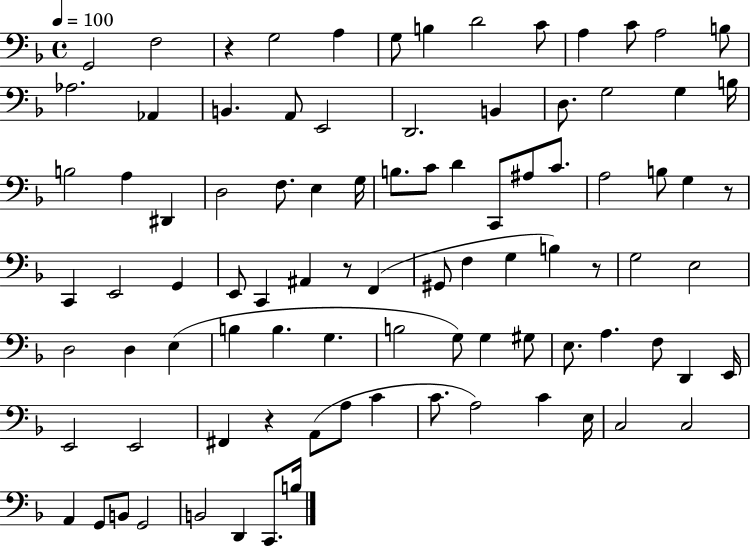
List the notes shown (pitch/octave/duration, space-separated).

G2/h F3/h R/q G3/h A3/q G3/e B3/q D4/h C4/e A3/q C4/e A3/h B3/e Ab3/h. Ab2/q B2/q. A2/e E2/h D2/h. B2/q D3/e. G3/h G3/q B3/s B3/h A3/q D#2/q D3/h F3/e. E3/q G3/s B3/e. C4/e D4/q C2/e A#3/e C4/e. A3/h B3/e G3/q R/e C2/q E2/h G2/q E2/e C2/q A#2/q R/e F2/q G#2/e F3/q G3/q B3/q R/e G3/h E3/h D3/h D3/q E3/q B3/q B3/q. G3/q. B3/h G3/e G3/q G#3/e E3/e. A3/q. F3/e D2/q E2/s E2/h E2/h F#2/q R/q A2/e A3/e C4/q C4/e. A3/h C4/q E3/s C3/h C3/h A2/q G2/e B2/e G2/h B2/h D2/q C2/e. B3/s